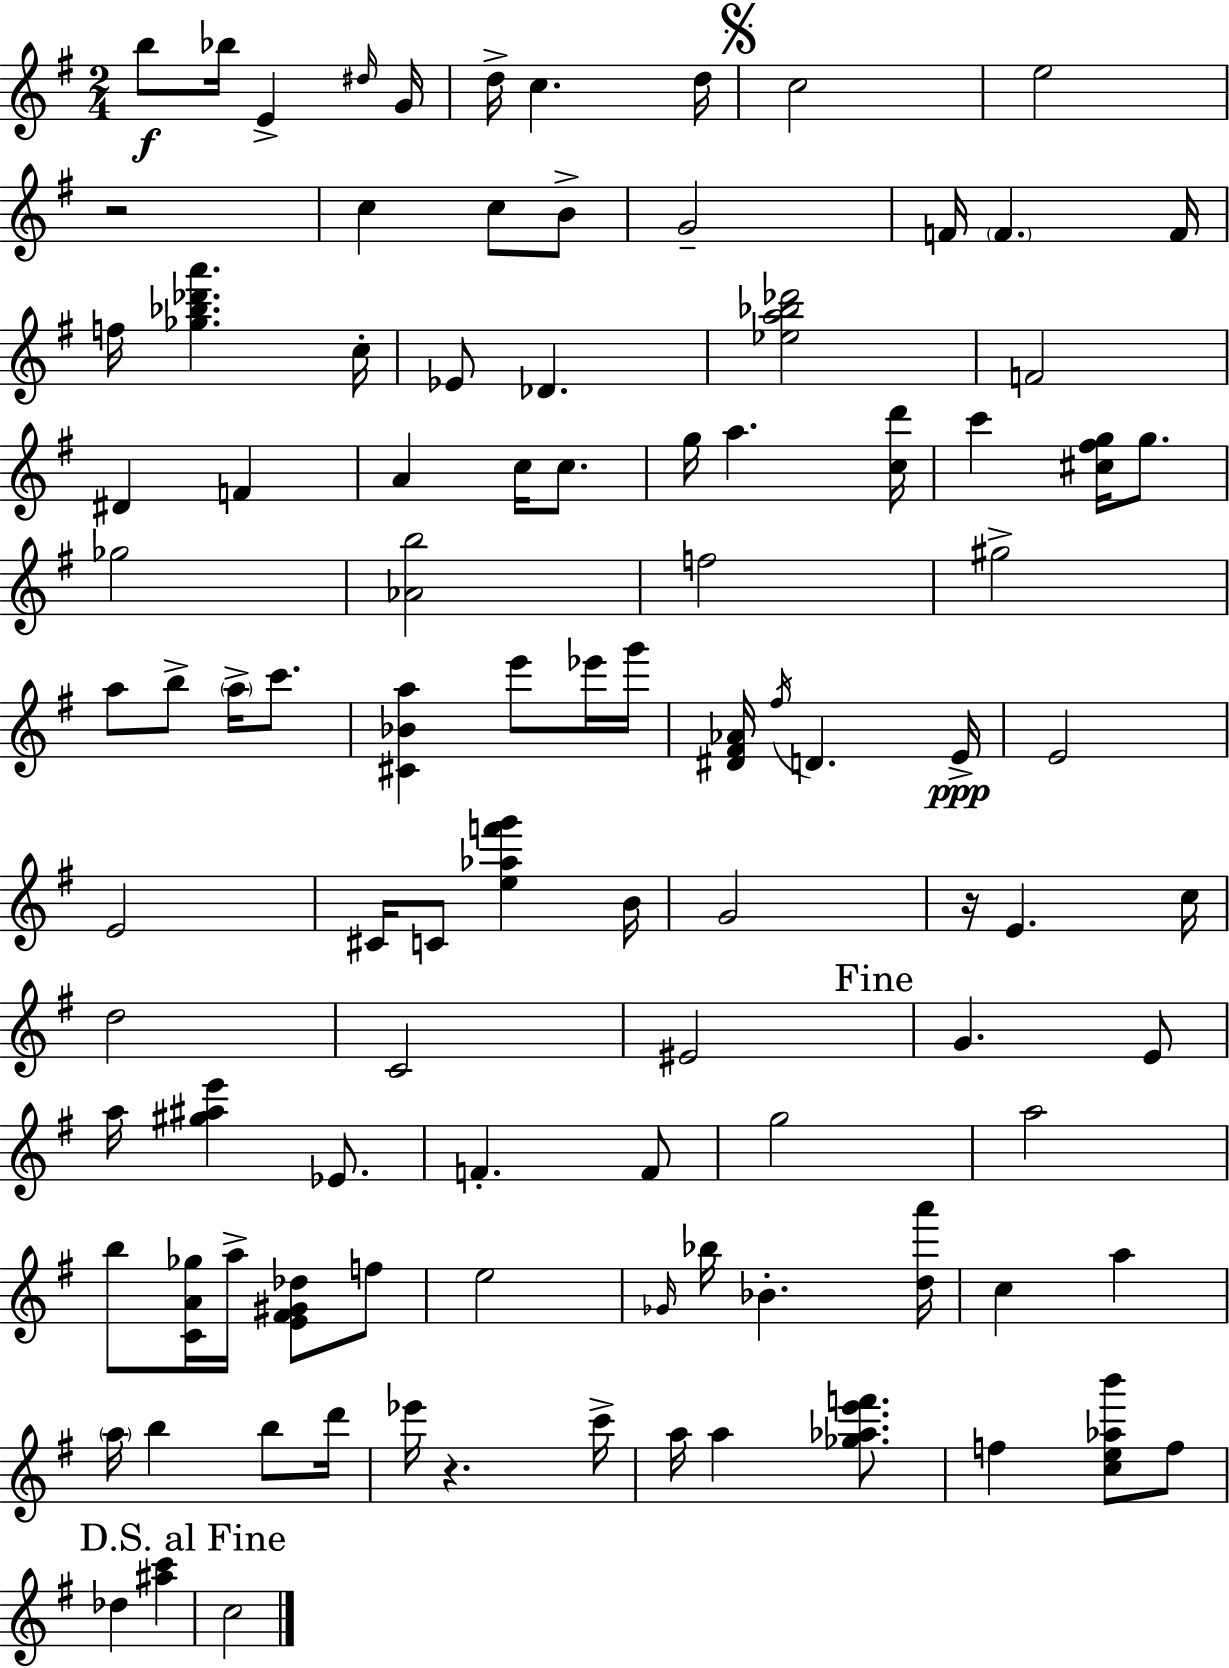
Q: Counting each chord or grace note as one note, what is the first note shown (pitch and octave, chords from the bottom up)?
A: B5